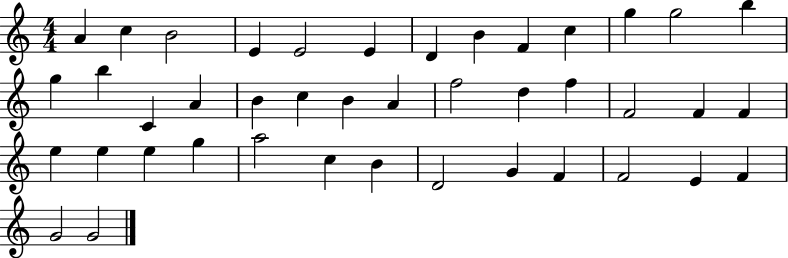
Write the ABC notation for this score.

X:1
T:
M:4/4
L:1/8
K:C
A2 c2 B4 | E2 E4 E2 | D2 B2 F2 c2 | g2 g4 b2 |
g2 b2 C2 A2 | B2 c2 B2 A2 | f4 d2 f2 | F4 F2 F2 |
e2 e2 e2 g2 | a4 c2 B2 | D4 G2 F2 | F4 E2 F2 |
G4 G4 |]